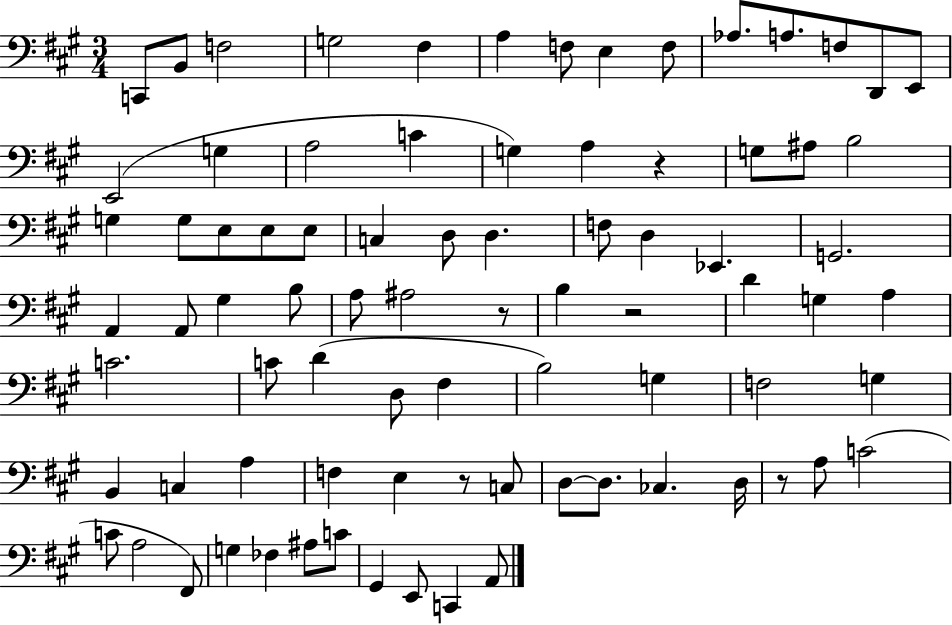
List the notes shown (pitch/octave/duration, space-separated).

C2/e B2/e F3/h G3/h F#3/q A3/q F3/e E3/q F3/e Ab3/e. A3/e. F3/e D2/e E2/e E2/h G3/q A3/h C4/q G3/q A3/q R/q G3/e A#3/e B3/h G3/q G3/e E3/e E3/e E3/e C3/q D3/e D3/q. F3/e D3/q Eb2/q. G2/h. A2/q A2/e G#3/q B3/e A3/e A#3/h R/e B3/q R/h D4/q G3/q A3/q C4/h. C4/e D4/q D3/e F#3/q B3/h G3/q F3/h G3/q B2/q C3/q A3/q F3/q E3/q R/e C3/e D3/e D3/e. Cb3/q. D3/s R/e A3/e C4/h C4/e A3/h F#2/e G3/q Fb3/q A#3/e C4/e G#2/q E2/e C2/q A2/e